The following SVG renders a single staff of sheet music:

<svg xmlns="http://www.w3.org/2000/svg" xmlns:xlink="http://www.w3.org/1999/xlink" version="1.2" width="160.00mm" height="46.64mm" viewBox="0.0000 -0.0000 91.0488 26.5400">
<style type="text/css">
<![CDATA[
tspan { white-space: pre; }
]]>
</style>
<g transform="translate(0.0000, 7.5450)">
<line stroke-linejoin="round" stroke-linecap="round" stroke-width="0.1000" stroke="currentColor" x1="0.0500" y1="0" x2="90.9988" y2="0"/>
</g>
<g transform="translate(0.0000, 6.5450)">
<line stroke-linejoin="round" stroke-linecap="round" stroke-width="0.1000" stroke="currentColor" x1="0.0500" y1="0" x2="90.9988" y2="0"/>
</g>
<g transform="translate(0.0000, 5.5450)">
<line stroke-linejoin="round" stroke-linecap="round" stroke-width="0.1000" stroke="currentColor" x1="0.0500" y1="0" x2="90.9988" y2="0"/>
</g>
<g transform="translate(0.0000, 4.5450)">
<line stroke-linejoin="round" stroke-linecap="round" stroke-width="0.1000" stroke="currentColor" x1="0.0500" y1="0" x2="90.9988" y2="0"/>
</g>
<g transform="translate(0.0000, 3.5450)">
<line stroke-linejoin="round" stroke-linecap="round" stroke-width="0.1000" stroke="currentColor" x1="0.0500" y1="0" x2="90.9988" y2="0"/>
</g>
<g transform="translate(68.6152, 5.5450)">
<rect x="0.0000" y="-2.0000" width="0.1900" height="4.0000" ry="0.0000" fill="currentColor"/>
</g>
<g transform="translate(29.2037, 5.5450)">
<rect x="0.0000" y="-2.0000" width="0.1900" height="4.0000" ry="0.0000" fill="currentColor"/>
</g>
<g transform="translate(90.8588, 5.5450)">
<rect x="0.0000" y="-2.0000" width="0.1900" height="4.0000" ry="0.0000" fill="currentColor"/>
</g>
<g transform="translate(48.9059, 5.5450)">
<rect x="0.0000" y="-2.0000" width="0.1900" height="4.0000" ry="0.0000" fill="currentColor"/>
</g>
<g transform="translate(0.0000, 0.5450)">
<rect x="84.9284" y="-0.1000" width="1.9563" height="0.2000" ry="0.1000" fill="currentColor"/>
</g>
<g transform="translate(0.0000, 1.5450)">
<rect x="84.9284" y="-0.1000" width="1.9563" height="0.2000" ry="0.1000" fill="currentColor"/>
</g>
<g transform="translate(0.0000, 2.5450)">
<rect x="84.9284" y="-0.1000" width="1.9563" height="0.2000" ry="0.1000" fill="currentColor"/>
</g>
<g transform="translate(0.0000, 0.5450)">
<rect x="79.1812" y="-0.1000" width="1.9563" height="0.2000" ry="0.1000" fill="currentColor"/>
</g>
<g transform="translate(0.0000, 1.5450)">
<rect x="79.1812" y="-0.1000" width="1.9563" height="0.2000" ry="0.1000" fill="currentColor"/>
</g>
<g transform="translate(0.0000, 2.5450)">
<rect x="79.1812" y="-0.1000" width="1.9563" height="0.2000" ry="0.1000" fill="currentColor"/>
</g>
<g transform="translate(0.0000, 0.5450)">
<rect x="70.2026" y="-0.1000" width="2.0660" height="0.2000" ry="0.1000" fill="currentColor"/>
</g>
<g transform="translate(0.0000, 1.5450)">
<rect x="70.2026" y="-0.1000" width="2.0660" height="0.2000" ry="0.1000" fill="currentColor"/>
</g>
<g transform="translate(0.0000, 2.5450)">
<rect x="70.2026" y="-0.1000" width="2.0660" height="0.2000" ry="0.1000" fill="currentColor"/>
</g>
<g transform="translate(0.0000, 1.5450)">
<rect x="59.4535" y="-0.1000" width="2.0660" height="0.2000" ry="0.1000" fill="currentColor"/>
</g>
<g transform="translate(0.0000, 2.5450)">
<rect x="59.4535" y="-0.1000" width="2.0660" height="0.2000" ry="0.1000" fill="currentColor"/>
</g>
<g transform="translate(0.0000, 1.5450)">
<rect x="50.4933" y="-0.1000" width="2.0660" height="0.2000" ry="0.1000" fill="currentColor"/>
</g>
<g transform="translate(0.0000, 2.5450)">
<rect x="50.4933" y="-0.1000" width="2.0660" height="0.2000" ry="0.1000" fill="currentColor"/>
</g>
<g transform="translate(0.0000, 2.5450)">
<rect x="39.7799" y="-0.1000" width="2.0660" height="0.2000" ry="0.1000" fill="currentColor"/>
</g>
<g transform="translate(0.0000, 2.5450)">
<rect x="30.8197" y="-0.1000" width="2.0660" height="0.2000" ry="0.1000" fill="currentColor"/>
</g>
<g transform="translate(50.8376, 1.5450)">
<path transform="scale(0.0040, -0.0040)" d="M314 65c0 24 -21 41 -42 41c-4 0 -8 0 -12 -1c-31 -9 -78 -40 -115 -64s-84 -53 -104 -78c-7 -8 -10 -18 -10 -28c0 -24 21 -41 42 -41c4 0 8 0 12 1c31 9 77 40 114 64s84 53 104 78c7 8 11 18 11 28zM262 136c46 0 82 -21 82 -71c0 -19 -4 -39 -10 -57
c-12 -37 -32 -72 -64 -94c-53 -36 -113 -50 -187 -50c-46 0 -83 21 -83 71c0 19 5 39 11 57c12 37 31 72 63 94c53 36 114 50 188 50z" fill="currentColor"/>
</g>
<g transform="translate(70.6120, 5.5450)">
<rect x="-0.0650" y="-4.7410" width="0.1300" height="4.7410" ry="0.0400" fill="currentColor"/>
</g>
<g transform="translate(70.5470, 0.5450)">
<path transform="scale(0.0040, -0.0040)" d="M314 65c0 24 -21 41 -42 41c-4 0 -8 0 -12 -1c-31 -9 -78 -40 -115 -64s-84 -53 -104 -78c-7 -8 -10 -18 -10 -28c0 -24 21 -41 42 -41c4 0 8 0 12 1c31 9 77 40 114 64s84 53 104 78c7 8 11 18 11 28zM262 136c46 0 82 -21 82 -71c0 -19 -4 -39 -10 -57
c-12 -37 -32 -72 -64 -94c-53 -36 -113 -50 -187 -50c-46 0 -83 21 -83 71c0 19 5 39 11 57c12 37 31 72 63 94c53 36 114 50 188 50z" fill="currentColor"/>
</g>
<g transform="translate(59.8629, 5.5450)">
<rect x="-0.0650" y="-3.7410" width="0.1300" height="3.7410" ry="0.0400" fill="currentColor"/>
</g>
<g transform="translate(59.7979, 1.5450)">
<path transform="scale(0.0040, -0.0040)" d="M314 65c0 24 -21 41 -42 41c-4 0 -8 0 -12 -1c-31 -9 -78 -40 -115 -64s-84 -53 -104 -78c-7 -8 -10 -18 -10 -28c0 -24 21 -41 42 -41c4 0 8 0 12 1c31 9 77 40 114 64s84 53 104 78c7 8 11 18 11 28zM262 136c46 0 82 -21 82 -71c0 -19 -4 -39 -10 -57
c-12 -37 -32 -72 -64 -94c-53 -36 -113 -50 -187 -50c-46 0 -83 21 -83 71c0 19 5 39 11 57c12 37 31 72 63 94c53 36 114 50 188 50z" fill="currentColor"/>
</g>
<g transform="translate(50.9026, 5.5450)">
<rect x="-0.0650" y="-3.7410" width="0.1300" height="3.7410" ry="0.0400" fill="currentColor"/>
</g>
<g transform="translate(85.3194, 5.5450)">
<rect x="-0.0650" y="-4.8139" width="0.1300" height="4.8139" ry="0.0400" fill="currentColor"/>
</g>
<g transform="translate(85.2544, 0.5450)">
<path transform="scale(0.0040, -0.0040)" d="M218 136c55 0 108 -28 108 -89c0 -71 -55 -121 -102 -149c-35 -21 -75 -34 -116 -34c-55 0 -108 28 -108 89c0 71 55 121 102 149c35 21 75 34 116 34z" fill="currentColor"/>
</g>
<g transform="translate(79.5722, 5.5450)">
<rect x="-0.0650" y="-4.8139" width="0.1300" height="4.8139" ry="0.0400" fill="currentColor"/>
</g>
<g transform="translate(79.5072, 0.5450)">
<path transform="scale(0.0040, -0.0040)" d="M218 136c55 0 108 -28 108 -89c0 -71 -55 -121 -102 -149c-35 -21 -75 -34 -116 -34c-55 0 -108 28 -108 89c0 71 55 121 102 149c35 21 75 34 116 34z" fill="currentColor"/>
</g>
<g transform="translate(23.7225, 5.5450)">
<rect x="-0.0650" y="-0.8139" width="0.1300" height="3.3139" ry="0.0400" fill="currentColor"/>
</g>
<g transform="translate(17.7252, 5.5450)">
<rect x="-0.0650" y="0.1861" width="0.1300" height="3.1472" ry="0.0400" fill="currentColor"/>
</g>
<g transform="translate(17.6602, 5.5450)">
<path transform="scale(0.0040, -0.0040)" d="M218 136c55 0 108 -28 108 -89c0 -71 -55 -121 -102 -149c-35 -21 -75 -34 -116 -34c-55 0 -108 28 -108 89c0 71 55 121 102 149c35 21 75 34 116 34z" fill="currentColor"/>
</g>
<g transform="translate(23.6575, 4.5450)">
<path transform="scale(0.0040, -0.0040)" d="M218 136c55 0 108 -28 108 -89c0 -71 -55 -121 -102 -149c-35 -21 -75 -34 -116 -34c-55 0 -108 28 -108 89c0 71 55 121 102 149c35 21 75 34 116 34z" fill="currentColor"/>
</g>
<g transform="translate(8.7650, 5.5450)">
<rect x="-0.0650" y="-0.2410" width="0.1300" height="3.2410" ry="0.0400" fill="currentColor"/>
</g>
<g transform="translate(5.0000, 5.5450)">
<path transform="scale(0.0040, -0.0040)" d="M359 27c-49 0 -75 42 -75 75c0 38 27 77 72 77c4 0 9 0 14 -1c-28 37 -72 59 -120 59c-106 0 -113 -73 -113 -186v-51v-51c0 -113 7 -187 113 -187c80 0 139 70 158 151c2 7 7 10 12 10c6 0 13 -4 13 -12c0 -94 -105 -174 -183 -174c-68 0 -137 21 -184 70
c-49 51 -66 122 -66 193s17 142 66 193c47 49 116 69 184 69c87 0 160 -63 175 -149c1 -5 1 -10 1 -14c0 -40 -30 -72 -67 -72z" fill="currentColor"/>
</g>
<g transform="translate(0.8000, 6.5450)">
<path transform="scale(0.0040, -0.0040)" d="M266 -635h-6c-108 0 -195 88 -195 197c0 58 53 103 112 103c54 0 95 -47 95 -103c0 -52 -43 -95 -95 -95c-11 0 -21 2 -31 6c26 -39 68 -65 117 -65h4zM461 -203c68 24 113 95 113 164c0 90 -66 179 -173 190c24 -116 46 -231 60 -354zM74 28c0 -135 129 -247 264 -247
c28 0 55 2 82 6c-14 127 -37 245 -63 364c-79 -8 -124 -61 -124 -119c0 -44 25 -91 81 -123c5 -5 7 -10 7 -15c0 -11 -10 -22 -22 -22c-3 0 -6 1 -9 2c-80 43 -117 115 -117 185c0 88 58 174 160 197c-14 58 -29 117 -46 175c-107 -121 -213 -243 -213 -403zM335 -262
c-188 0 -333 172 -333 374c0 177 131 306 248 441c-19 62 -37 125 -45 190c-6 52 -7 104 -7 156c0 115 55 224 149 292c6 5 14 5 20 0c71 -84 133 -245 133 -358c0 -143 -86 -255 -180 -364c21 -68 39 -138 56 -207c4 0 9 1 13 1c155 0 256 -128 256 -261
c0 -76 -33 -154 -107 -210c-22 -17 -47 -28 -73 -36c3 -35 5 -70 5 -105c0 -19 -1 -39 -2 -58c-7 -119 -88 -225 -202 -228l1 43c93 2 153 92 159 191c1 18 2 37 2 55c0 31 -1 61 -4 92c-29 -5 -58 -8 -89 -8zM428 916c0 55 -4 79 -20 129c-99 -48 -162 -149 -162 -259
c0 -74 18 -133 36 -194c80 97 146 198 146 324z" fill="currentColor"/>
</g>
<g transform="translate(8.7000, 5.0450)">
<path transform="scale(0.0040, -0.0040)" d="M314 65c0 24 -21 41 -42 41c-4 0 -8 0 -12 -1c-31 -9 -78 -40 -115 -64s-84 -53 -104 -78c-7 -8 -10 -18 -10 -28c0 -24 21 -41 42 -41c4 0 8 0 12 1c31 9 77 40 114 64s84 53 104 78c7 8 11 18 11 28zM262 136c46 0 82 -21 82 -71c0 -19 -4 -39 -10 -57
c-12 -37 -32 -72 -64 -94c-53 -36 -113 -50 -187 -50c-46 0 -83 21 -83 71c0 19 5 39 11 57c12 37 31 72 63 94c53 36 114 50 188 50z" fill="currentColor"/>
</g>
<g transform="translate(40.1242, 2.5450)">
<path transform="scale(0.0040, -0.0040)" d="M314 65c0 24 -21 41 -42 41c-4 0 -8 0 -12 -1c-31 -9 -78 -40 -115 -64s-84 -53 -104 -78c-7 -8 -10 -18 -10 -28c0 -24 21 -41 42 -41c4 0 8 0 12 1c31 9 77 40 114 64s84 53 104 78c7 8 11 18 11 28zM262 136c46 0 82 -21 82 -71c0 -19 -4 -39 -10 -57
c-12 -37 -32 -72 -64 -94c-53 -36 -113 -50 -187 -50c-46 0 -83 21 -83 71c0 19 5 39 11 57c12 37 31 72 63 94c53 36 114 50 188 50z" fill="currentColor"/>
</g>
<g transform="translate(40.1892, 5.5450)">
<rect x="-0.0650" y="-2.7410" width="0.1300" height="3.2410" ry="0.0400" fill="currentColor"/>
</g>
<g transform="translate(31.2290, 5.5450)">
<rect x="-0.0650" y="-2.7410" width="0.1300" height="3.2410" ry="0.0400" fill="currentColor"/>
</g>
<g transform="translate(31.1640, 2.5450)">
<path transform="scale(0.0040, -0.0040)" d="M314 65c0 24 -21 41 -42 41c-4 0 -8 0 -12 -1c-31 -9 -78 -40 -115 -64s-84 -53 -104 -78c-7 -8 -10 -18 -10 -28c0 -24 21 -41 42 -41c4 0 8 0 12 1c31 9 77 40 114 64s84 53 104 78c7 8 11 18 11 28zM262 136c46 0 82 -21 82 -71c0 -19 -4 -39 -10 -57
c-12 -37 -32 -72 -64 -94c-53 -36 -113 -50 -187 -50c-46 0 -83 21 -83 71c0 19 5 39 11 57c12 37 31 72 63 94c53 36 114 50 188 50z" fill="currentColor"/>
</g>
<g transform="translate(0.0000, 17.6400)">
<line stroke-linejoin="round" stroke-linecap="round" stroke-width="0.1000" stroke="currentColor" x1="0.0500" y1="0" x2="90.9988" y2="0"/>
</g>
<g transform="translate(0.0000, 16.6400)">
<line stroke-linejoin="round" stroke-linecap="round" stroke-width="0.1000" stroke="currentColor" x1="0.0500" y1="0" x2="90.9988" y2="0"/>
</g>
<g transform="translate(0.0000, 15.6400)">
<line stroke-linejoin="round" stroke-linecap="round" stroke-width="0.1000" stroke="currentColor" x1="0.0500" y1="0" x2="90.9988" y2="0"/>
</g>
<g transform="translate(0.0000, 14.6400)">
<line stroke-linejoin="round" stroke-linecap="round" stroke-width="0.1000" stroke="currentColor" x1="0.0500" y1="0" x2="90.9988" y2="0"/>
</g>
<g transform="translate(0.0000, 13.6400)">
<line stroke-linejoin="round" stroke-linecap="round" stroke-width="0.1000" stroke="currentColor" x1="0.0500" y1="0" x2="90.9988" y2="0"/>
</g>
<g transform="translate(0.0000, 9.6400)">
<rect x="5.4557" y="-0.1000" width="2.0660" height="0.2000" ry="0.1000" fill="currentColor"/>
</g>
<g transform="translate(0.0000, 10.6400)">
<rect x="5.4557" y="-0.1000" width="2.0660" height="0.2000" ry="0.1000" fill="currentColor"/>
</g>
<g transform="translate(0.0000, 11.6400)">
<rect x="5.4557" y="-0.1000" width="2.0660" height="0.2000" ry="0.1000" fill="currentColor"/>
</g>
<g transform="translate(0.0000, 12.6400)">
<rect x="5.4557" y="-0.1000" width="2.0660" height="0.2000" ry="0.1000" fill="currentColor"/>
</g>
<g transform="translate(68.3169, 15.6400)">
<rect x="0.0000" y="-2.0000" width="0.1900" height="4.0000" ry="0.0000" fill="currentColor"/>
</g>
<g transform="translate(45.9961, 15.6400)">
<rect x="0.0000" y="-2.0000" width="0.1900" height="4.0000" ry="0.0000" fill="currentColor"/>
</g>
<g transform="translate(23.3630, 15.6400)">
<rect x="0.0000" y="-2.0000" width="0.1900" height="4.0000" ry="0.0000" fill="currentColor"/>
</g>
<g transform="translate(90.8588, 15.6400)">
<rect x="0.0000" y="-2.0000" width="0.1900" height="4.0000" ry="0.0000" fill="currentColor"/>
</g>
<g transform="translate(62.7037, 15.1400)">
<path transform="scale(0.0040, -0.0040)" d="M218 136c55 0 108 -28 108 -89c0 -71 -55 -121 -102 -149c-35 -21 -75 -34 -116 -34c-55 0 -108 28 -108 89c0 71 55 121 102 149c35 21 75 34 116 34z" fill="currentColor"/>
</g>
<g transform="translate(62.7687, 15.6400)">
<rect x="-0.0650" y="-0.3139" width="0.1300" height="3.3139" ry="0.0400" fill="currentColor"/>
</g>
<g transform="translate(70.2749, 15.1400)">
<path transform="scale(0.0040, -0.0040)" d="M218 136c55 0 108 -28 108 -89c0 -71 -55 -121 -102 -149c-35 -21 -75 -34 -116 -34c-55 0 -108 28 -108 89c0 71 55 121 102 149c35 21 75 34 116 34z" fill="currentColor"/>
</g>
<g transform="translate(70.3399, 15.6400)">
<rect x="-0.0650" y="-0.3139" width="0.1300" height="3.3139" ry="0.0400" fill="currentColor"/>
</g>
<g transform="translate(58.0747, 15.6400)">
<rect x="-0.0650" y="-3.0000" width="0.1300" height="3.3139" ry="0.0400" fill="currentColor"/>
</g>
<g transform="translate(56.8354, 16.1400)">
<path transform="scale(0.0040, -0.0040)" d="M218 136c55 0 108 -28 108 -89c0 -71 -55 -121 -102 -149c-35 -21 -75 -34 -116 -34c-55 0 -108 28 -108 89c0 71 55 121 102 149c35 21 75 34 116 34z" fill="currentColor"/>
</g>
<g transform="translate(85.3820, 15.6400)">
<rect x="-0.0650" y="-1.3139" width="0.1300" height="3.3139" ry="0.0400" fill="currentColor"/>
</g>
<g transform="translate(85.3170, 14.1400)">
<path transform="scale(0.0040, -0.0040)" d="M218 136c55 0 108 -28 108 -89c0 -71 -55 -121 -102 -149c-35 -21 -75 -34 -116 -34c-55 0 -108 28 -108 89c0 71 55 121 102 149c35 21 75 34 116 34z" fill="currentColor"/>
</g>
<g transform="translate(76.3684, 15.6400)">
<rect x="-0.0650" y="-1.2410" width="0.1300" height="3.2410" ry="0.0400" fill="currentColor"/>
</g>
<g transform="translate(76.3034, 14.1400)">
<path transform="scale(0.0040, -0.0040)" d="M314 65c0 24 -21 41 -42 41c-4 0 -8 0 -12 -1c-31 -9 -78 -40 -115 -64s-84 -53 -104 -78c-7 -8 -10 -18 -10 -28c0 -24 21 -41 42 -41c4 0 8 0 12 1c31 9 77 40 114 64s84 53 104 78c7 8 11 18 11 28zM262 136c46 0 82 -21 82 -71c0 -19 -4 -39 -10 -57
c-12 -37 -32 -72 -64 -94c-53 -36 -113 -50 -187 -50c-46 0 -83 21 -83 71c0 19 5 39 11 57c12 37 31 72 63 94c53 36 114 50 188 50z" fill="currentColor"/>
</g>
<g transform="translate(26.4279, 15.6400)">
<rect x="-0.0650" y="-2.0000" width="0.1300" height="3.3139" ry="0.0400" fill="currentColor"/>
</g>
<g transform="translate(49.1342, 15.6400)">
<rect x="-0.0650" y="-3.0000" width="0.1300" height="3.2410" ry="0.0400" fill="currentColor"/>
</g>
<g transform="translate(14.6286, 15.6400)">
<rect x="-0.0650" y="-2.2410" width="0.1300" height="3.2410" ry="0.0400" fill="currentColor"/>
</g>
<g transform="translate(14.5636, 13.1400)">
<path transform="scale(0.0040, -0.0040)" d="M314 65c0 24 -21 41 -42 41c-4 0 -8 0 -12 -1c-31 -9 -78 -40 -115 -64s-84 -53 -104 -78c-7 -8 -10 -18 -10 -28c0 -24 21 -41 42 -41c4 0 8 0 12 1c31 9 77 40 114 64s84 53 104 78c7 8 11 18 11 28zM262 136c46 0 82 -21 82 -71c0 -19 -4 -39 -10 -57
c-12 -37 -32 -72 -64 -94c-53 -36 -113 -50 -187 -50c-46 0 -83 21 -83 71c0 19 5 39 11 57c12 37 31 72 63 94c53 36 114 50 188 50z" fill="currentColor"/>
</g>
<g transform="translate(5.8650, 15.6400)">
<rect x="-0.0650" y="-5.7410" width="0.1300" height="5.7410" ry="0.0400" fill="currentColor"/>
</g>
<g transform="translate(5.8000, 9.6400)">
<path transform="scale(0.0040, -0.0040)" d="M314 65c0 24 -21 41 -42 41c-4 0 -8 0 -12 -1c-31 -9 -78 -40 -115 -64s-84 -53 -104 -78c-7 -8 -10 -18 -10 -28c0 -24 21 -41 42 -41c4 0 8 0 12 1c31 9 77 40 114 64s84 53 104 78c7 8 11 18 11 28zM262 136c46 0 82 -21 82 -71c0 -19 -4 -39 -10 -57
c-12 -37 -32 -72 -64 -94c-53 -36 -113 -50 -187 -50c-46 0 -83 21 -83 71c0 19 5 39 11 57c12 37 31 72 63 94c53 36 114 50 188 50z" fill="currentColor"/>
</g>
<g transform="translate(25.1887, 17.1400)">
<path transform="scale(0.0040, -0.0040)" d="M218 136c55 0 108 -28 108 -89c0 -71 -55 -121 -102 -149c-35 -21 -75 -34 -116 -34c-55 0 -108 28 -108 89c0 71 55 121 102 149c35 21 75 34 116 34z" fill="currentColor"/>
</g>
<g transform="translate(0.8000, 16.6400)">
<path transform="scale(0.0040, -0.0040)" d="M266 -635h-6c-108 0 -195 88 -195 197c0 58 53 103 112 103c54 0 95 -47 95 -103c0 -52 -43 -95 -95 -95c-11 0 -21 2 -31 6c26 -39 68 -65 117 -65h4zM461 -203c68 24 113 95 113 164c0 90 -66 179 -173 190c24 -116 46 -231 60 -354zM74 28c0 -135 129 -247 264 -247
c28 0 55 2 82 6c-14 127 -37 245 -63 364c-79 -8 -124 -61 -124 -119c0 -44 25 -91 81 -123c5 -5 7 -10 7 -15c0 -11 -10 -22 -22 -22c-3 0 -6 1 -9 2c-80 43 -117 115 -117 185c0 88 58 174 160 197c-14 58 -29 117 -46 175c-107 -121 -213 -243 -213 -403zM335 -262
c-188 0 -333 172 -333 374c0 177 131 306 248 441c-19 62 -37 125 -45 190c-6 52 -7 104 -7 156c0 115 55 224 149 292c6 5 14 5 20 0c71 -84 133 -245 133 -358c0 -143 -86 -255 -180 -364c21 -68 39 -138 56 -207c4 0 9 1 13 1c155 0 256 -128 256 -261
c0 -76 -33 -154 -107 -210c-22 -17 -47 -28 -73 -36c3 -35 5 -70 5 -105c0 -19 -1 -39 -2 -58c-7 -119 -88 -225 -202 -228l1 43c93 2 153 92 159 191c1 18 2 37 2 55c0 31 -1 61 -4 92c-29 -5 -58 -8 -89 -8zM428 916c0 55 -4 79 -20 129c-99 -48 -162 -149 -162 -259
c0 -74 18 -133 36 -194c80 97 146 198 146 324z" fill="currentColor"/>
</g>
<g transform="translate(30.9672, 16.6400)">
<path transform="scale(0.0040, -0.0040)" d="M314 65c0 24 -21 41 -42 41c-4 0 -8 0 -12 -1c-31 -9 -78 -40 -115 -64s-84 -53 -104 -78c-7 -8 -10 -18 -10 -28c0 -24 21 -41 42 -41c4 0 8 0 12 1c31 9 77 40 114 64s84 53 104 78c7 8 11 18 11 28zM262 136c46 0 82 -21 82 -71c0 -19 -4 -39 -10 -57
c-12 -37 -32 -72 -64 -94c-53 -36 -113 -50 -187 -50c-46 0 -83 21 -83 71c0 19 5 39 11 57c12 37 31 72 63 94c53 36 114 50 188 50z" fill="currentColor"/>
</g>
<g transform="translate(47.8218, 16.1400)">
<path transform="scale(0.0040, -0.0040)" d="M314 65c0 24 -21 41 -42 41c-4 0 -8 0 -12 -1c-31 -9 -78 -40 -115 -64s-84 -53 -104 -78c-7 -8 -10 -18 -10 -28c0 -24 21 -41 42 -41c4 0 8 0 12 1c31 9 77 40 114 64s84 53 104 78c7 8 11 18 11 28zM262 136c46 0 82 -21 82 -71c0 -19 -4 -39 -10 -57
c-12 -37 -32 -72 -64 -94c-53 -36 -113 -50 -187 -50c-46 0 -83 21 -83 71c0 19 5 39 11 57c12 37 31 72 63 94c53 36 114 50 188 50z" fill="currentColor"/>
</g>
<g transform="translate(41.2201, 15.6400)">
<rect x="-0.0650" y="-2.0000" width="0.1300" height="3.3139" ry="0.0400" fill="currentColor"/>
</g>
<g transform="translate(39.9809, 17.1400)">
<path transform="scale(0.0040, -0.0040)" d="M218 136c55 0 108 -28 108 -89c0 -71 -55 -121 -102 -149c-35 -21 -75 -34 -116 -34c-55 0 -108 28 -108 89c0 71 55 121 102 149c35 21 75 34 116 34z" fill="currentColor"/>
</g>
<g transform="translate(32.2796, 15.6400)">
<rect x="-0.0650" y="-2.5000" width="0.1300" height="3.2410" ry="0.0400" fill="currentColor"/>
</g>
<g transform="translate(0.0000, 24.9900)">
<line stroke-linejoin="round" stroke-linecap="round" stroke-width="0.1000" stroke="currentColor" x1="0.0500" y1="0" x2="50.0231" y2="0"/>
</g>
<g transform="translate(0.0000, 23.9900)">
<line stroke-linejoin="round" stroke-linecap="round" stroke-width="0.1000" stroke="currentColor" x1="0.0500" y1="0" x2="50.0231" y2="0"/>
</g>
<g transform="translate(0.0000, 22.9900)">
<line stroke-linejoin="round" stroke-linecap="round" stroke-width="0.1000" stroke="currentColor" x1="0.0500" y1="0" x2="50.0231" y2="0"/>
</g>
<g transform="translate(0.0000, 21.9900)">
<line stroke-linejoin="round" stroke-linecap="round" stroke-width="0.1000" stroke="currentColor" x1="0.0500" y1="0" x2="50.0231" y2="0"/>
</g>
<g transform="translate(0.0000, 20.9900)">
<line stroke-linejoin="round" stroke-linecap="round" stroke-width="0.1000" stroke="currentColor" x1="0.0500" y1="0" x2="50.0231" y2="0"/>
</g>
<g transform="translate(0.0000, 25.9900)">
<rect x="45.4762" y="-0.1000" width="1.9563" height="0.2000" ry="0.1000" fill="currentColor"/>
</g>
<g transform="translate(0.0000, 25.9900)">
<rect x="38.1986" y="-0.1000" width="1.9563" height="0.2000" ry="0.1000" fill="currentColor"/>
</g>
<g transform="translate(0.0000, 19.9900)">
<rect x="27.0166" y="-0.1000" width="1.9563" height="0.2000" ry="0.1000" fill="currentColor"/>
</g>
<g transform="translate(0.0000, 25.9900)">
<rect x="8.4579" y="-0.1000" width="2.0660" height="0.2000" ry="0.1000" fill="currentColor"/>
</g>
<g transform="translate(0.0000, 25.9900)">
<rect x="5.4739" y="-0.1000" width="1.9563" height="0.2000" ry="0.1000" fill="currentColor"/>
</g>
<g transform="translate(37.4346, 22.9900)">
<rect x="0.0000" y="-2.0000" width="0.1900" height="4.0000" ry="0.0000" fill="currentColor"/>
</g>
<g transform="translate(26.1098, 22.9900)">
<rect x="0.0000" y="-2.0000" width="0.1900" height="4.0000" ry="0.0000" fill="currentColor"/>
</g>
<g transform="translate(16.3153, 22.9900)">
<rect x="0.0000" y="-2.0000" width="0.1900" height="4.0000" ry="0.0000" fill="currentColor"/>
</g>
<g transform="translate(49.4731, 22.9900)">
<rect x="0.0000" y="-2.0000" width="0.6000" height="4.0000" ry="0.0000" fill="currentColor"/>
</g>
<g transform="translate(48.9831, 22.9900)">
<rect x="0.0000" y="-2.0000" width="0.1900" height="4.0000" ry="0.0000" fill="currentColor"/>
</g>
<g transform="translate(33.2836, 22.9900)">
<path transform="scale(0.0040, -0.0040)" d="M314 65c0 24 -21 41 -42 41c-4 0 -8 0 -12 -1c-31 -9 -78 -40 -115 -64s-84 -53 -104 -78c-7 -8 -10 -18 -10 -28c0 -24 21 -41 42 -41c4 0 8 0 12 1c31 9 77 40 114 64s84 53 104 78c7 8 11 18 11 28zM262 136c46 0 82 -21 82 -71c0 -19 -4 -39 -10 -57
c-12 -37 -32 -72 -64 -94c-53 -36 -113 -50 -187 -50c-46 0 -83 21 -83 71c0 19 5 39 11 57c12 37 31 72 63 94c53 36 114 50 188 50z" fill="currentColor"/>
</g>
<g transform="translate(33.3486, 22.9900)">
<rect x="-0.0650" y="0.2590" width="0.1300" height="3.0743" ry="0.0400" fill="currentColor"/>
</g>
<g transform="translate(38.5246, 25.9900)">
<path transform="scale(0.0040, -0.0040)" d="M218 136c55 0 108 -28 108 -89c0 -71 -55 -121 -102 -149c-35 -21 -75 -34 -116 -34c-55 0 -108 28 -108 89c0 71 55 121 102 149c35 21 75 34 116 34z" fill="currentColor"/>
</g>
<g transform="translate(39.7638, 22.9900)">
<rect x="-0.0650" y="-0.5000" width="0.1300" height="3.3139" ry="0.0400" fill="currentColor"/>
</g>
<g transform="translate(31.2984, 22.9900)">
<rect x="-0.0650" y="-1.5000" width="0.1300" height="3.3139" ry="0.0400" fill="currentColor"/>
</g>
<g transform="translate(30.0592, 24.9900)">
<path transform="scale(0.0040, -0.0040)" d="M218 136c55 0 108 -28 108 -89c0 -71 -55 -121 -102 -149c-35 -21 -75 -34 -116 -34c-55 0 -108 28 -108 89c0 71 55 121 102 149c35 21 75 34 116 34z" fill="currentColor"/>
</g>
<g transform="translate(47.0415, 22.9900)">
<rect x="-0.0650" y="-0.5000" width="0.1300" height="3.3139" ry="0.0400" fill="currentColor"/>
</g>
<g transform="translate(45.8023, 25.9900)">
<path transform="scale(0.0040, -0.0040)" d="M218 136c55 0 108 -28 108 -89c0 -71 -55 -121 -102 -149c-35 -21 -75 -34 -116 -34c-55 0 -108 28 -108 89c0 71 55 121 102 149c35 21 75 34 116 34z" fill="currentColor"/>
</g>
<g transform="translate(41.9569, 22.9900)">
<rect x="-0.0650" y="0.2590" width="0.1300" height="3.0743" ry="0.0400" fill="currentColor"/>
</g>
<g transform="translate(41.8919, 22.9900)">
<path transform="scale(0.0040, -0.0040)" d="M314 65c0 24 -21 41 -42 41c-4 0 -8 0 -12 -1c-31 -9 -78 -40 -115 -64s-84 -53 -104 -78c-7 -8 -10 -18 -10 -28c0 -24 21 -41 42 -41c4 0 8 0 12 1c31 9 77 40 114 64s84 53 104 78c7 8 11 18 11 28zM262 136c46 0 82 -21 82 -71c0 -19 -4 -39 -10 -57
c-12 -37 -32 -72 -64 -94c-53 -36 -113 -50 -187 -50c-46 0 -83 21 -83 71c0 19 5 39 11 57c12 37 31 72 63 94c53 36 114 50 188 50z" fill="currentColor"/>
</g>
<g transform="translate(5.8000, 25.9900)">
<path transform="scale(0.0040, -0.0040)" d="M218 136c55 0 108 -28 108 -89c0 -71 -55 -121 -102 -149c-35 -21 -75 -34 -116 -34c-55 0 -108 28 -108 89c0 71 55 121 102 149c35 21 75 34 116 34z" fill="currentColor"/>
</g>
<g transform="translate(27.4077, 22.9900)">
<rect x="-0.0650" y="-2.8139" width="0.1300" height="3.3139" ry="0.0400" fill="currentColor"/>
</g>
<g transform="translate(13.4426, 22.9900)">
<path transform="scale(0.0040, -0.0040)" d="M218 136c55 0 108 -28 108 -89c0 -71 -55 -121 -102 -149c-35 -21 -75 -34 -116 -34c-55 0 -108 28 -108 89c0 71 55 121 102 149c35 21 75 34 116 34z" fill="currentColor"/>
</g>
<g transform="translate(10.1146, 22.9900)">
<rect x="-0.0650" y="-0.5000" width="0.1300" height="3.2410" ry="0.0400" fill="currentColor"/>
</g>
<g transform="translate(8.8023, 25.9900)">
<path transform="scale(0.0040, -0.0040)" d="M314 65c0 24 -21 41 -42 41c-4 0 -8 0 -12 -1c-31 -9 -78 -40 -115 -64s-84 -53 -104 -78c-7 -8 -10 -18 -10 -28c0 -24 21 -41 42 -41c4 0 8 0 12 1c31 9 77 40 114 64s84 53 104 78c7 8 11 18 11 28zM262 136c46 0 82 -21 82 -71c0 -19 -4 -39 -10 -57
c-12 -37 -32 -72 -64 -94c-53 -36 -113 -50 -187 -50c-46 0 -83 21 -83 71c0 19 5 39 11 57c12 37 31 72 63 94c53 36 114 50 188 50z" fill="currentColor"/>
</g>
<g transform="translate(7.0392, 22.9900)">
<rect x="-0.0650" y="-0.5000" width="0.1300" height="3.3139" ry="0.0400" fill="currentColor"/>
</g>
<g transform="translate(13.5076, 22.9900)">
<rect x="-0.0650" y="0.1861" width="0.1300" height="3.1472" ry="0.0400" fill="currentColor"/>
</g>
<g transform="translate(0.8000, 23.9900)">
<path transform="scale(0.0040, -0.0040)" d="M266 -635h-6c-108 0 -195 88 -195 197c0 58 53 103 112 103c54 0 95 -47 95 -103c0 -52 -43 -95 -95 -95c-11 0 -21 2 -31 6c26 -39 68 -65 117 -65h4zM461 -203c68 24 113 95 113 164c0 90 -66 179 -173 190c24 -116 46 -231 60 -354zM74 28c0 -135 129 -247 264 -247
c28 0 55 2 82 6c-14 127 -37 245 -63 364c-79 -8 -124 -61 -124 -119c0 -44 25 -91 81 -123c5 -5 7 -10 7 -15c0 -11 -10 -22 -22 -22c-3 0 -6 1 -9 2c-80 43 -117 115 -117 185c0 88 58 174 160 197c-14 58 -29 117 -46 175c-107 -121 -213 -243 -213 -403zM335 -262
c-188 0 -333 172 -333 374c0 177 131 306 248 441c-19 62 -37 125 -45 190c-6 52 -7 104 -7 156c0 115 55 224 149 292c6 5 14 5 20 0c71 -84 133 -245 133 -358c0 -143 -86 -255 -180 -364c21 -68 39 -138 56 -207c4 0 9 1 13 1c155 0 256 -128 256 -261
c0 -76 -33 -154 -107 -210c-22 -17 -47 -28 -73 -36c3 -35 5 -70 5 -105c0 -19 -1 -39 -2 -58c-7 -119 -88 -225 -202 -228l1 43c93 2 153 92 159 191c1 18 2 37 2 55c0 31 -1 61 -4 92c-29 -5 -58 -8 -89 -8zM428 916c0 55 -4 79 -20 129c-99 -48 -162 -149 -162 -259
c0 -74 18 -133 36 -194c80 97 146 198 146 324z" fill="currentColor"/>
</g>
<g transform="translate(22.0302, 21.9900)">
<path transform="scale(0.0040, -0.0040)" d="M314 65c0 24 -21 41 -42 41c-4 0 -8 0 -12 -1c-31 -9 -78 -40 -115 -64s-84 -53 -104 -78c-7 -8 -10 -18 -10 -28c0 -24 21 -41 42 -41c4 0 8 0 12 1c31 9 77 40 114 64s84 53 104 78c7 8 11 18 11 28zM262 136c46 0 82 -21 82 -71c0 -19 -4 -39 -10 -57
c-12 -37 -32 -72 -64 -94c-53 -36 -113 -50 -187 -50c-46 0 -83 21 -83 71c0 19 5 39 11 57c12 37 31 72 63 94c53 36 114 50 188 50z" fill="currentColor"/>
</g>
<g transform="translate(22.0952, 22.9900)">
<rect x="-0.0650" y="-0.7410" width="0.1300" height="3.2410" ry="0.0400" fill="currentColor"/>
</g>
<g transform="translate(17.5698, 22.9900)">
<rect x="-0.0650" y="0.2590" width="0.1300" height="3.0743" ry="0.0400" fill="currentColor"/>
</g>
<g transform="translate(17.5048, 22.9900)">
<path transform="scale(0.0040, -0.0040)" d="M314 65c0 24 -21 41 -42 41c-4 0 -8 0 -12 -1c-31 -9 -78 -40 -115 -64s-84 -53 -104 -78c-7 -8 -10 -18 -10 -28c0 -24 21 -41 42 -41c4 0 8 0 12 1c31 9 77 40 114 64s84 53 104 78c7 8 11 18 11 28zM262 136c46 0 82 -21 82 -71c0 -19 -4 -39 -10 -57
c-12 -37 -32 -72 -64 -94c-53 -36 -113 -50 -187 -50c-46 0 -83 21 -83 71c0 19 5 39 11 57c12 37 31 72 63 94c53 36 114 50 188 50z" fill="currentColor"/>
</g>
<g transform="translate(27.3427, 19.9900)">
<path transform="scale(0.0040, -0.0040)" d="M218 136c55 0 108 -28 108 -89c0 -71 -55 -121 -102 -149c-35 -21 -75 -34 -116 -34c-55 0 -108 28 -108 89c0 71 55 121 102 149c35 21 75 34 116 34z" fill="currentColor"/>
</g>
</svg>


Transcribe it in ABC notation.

X:1
T:
M:C
L:1/8
K:C
c4 B2 d2 | a4 a4 | c'4 c'4 | e'4 e'2 e'2 |
g'4 g4 | F2 G4 F2 | A4 A2 c2 | c2 e4 e2 |
C2 C4 B2 | B4 d4 | a2 E2 B4 | C2 B4 C2 |]